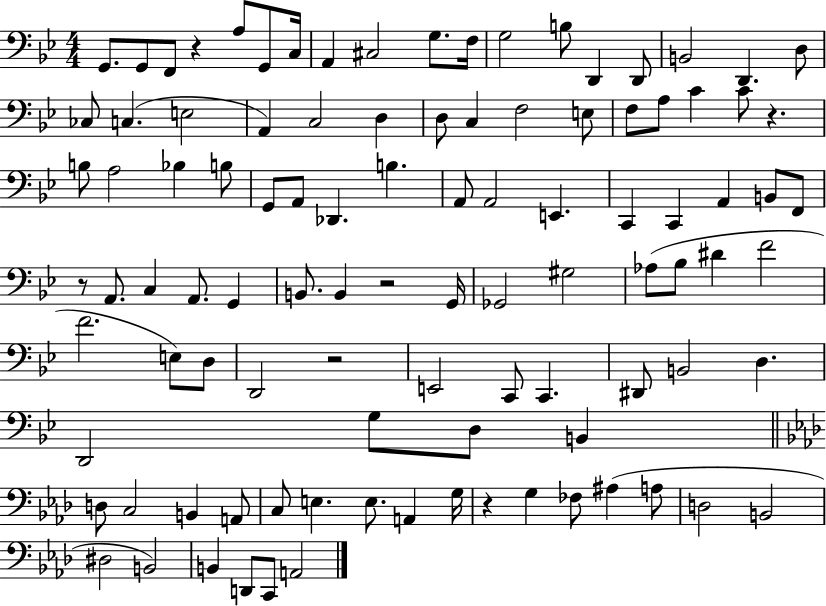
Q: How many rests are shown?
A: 6